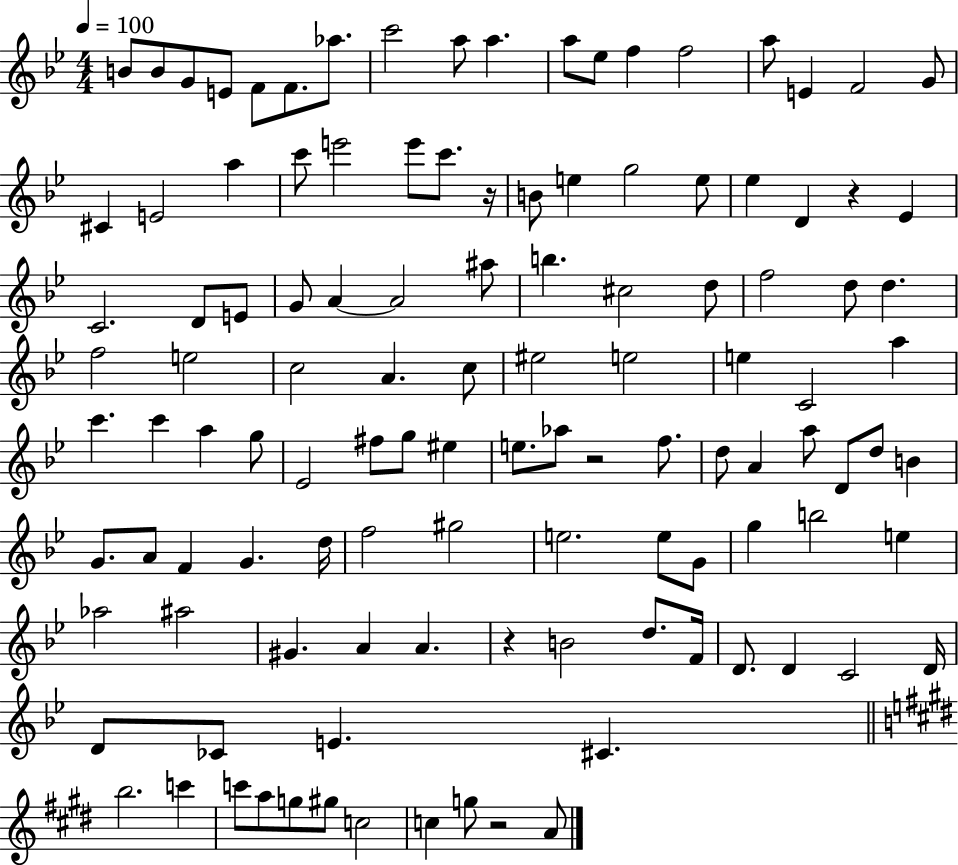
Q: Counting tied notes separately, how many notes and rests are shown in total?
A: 116